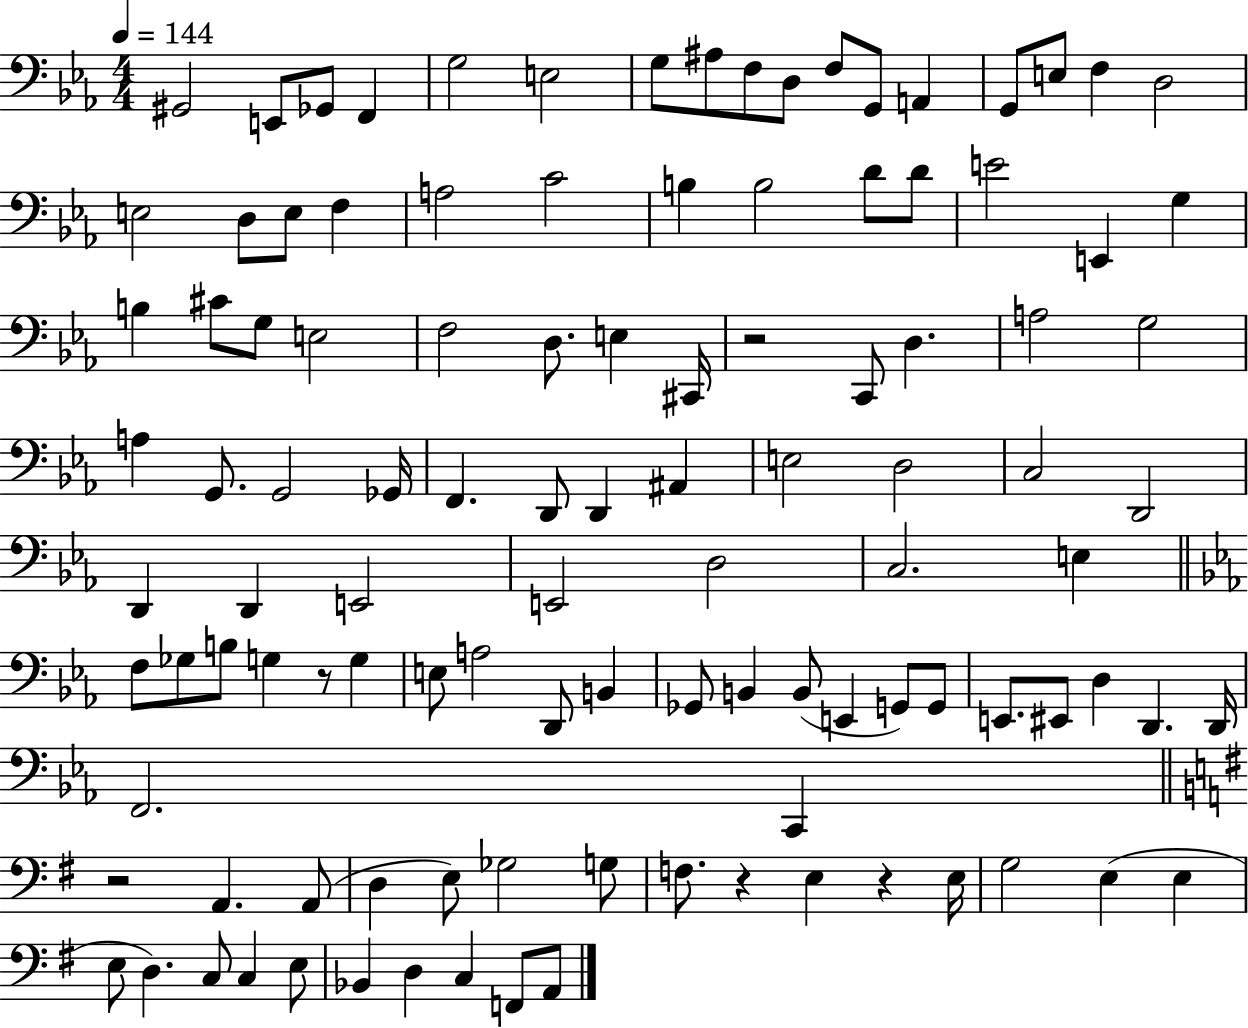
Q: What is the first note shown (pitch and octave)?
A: G#2